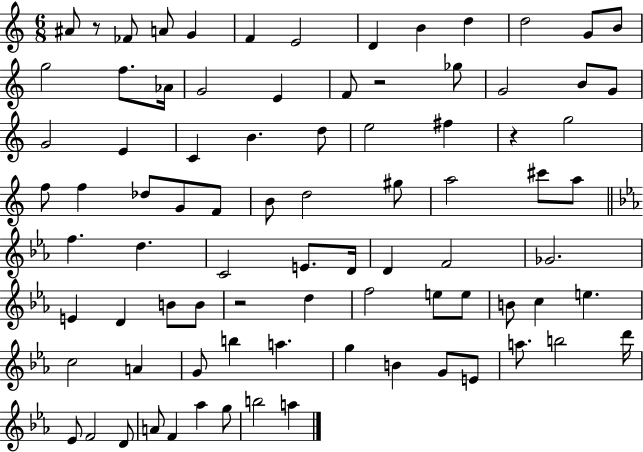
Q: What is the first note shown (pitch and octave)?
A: A#4